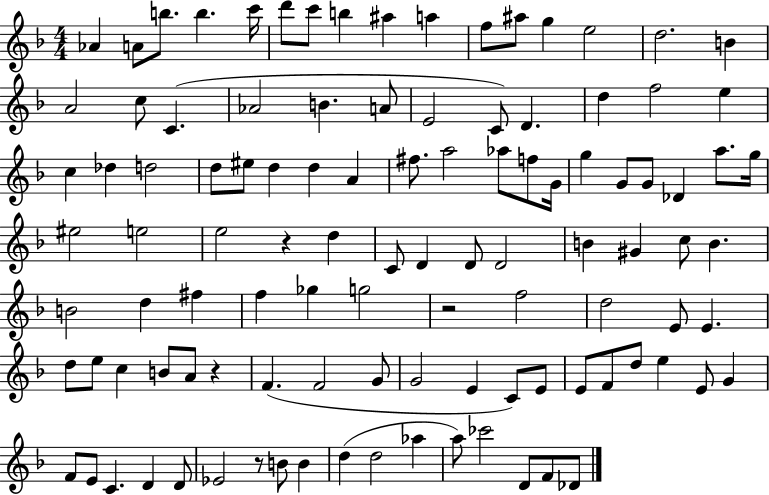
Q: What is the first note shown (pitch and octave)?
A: Ab4